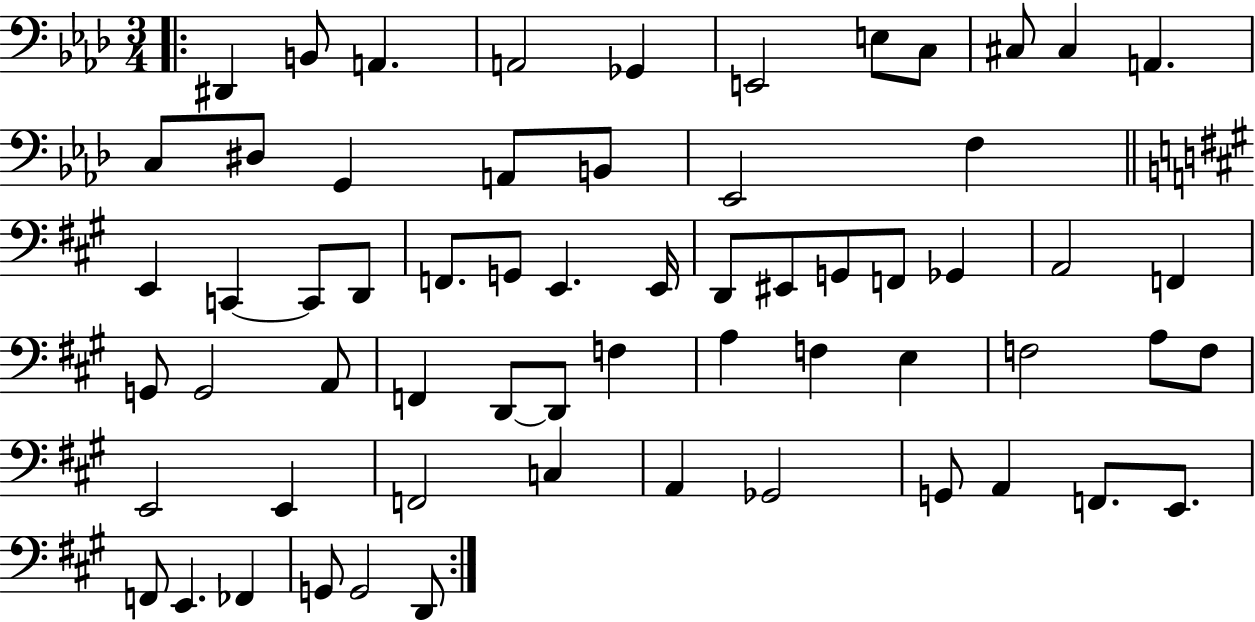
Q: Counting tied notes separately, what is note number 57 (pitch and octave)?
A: F2